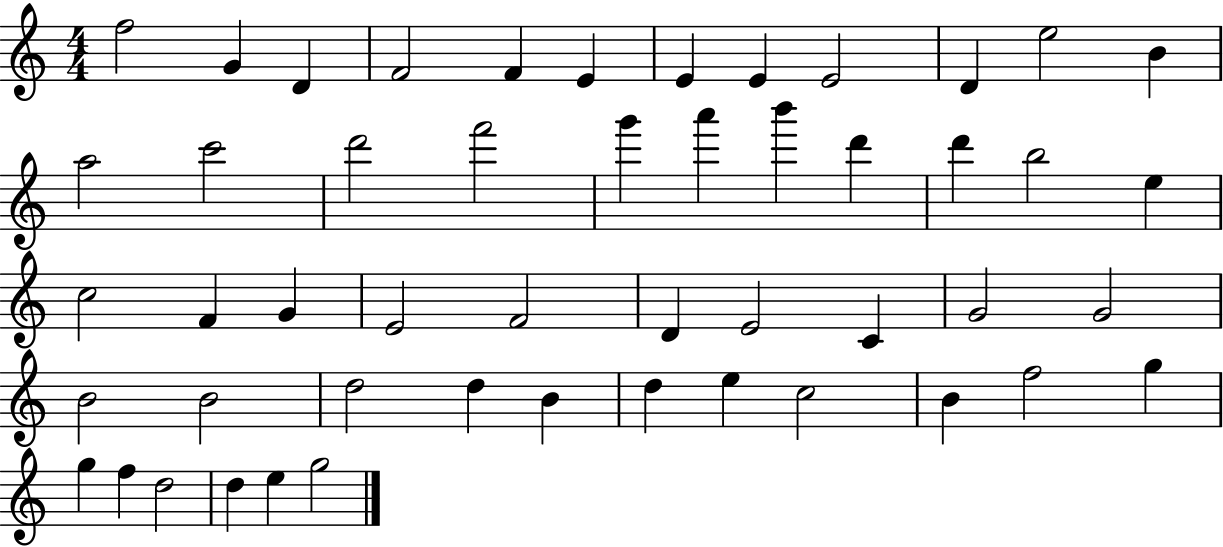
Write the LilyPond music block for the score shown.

{
  \clef treble
  \numericTimeSignature
  \time 4/4
  \key c \major
  f''2 g'4 d'4 | f'2 f'4 e'4 | e'4 e'4 e'2 | d'4 e''2 b'4 | \break a''2 c'''2 | d'''2 f'''2 | g'''4 a'''4 b'''4 d'''4 | d'''4 b''2 e''4 | \break c''2 f'4 g'4 | e'2 f'2 | d'4 e'2 c'4 | g'2 g'2 | \break b'2 b'2 | d''2 d''4 b'4 | d''4 e''4 c''2 | b'4 f''2 g''4 | \break g''4 f''4 d''2 | d''4 e''4 g''2 | \bar "|."
}